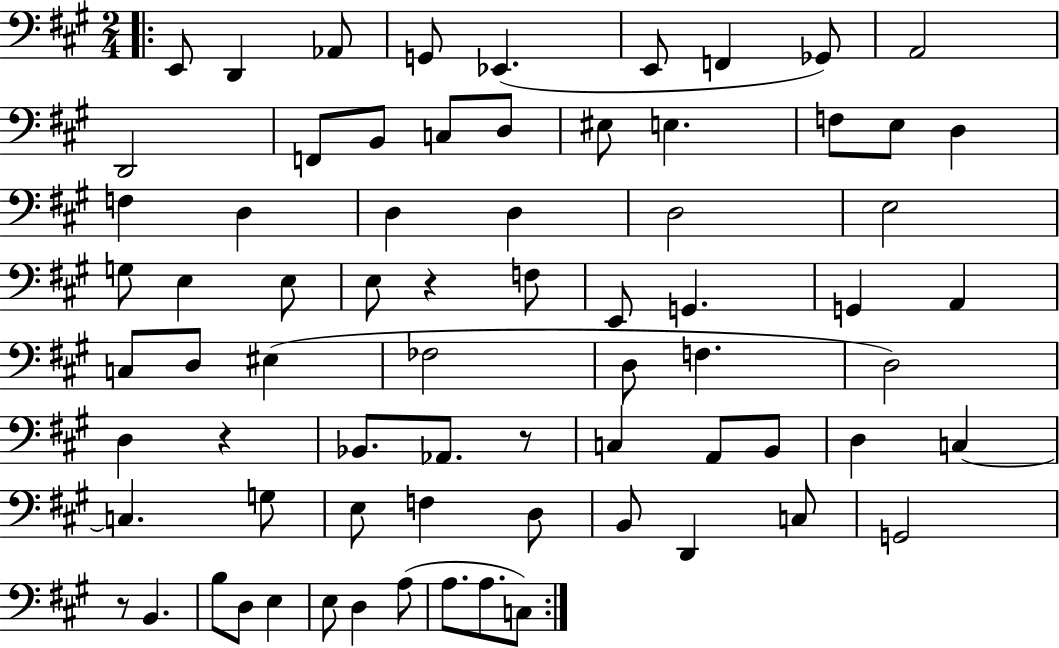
E2/e D2/q Ab2/e G2/e Eb2/q. E2/e F2/q Gb2/e A2/h D2/h F2/e B2/e C3/e D3/e E#3/e E3/q. F3/e E3/e D3/q F3/q D3/q D3/q D3/q D3/h E3/h G3/e E3/q E3/e E3/e R/q F3/e E2/e G2/q. G2/q A2/q C3/e D3/e E#3/q Fb3/h D3/e F3/q. D3/h D3/q R/q Bb2/e. Ab2/e. R/e C3/q A2/e B2/e D3/q C3/q C3/q. G3/e E3/e F3/q D3/e B2/e D2/q C3/e G2/h R/e B2/q. B3/e D3/e E3/q E3/e D3/q A3/e A3/e. A3/e. C3/e